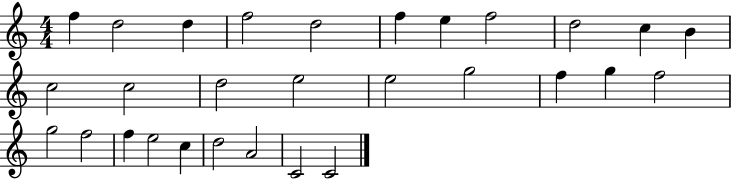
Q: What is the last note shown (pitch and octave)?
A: C4